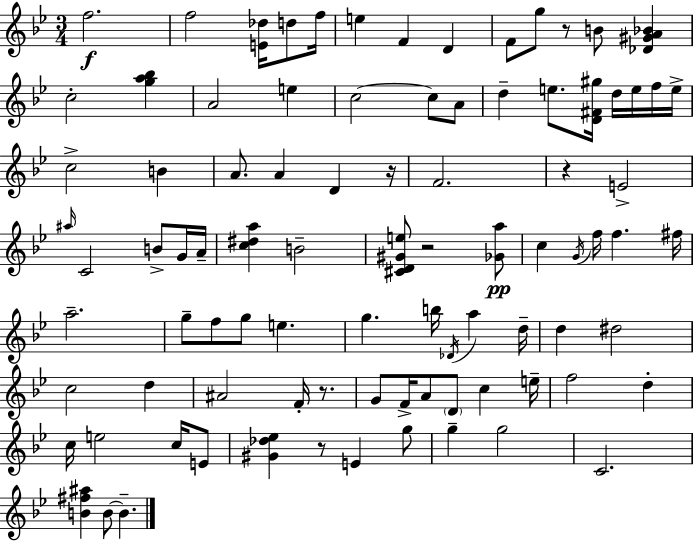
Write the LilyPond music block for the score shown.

{
  \clef treble
  \numericTimeSignature
  \time 3/4
  \key g \minor
  f''2.\f | f''2 <e' des''>16 d''8 f''16 | e''4 f'4 d'4 | f'8 g''8 r8 b'8 <des' gis' a' bes'>4 | \break c''2-. <g'' a'' bes''>4 | a'2 e''4 | c''2~ c''8 a'8 | d''4-- e''8. <d' fis' gis''>16 d''16 e''16 f''16 e''16-> | \break c''2-> b'4 | a'8. a'4 d'4 r16 | f'2. | r4 e'2-> | \break \grace { ais''16 } c'2 b'8-> g'16 a'16-- | <c'' dis'' a''>4 b'2-- | <cis' d' gis' e''>8 r2 <ges' a''>8\pp | c''4 \acciaccatura { g'16 } f''16 f''4. fis''16 | \break a''2.-- | g''8-- f''8 g''8 e''4. | g''4. b''16 \acciaccatura { des'16 } a''4 d''16-- | d''4 dis''2 | \break c''2 d''4 | ais'2 f'16-. r8. | g'8 f'16-> a'8 \parenthesize d'8 c''4 e''16-- | f''2 d''4-. | \break c''16 e''2 c''16 e'8 | <gis' des'' ees''>4 r8 e'4 g''8 | g''4-- g''2 | c'2. | \break <b' fis'' ais''>4 b'8~ b'4.-- | \bar "|."
}